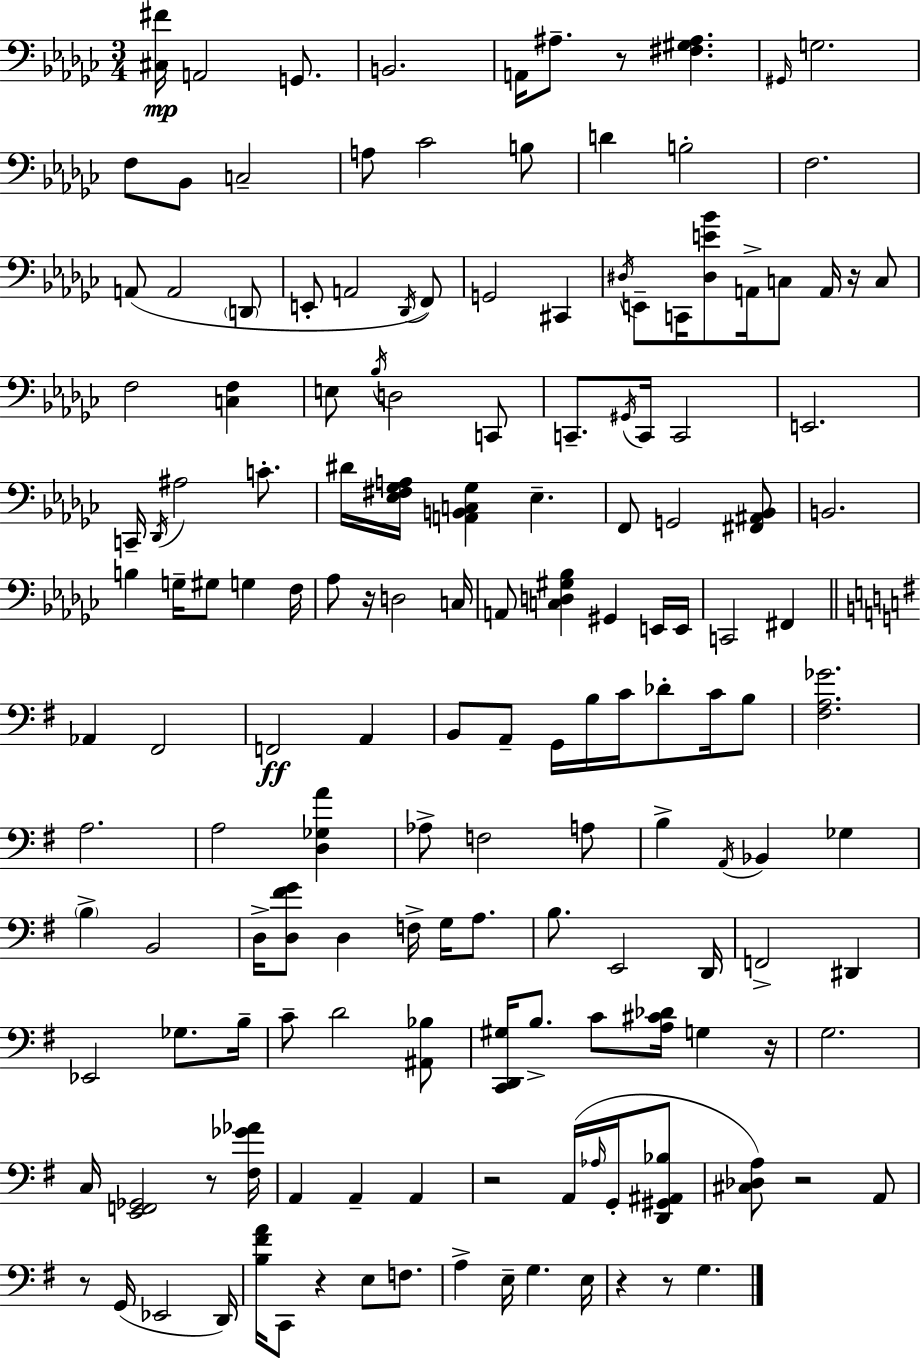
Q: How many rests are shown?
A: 11